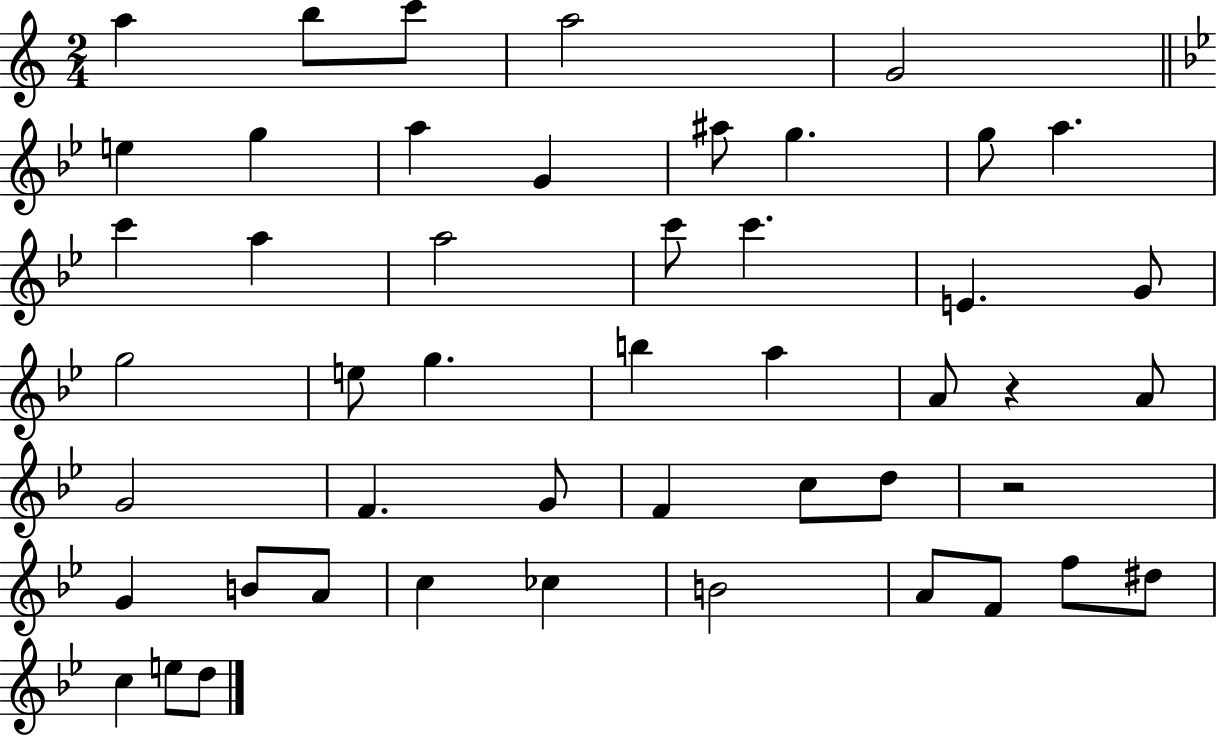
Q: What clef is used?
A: treble